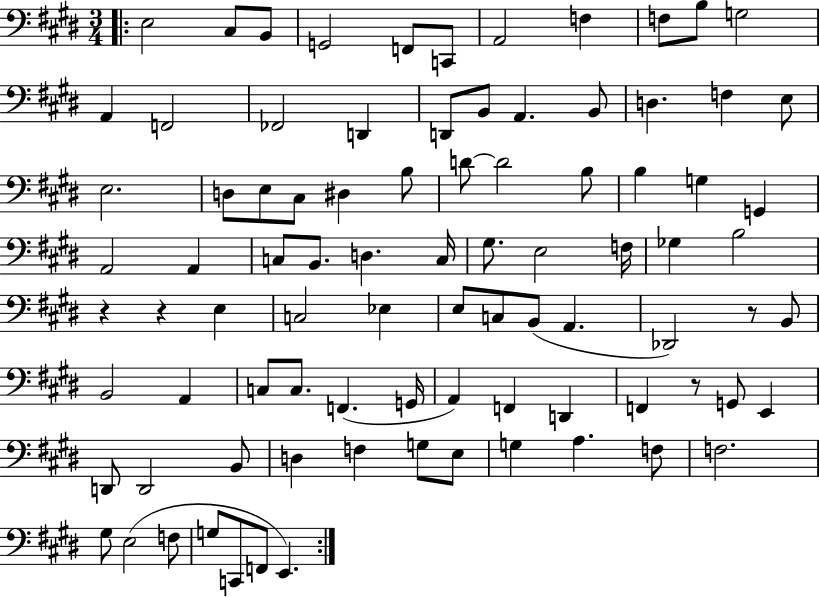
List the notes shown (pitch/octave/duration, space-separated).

E3/h C#3/e B2/e G2/h F2/e C2/e A2/h F3/q F3/e B3/e G3/h A2/q F2/h Fb2/h D2/q D2/e B2/e A2/q. B2/e D3/q. F3/q E3/e E3/h. D3/e E3/e C#3/e D#3/q B3/e D4/e D4/h B3/e B3/q G3/q G2/q A2/h A2/q C3/e B2/e. D3/q. C3/s G#3/e. E3/h F3/s Gb3/q B3/h R/q R/q E3/q C3/h Eb3/q E3/e C3/e B2/e A2/q. Db2/h R/e B2/e B2/h A2/q C3/e C3/e. F2/q. G2/s A2/q F2/q D2/q F2/q R/e G2/e E2/q D2/e D2/h B2/e D3/q F3/q G3/e E3/e G3/q A3/q. F3/e F3/h. G#3/e E3/h F3/e G3/e C2/e F2/e E2/q.